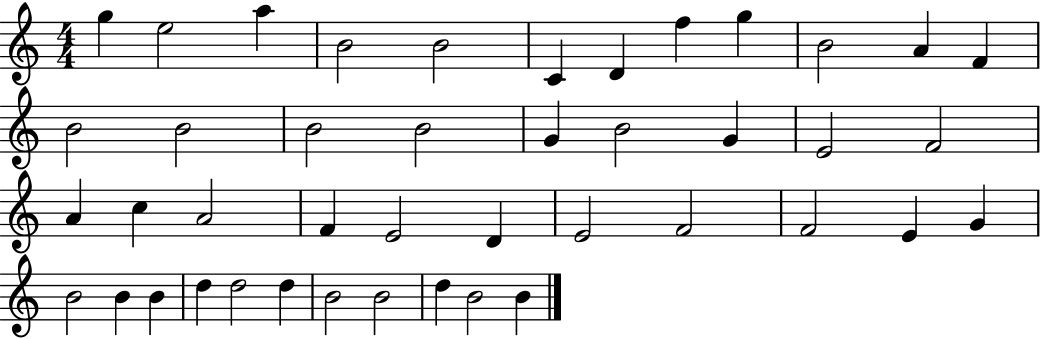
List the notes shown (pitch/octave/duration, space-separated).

G5/q E5/h A5/q B4/h B4/h C4/q D4/q F5/q G5/q B4/h A4/q F4/q B4/h B4/h B4/h B4/h G4/q B4/h G4/q E4/h F4/h A4/q C5/q A4/h F4/q E4/h D4/q E4/h F4/h F4/h E4/q G4/q B4/h B4/q B4/q D5/q D5/h D5/q B4/h B4/h D5/q B4/h B4/q